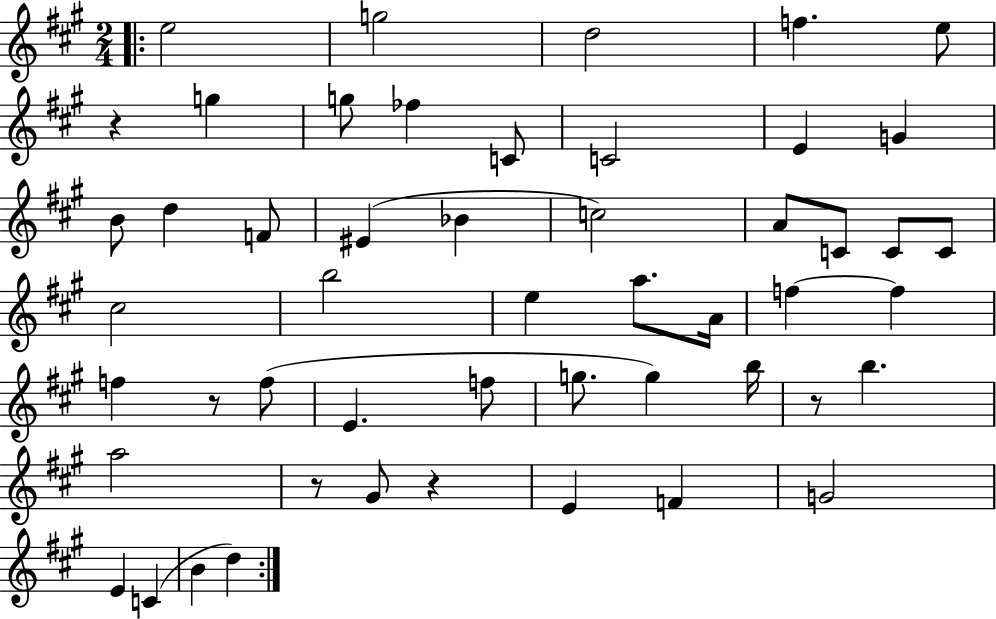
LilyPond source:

{
  \clef treble
  \numericTimeSignature
  \time 2/4
  \key a \major
  \repeat volta 2 { \bar ".|:" e''2 | g''2 | d''2 | f''4. e''8 | \break r4 g''4 | g''8 fes''4 c'8 | c'2 | e'4 g'4 | \break b'8 d''4 f'8 | eis'4( bes'4 | c''2) | a'8 c'8 c'8 c'8 | \break cis''2 | b''2 | e''4 a''8. a'16 | f''4~ f''4 | \break f''4 r8 f''8( | e'4. f''8 | g''8. g''4) b''16 | r8 b''4. | \break a''2 | r8 gis'8 r4 | e'4 f'4 | g'2 | \break e'4 c'4( | b'4 d''4) | }
}